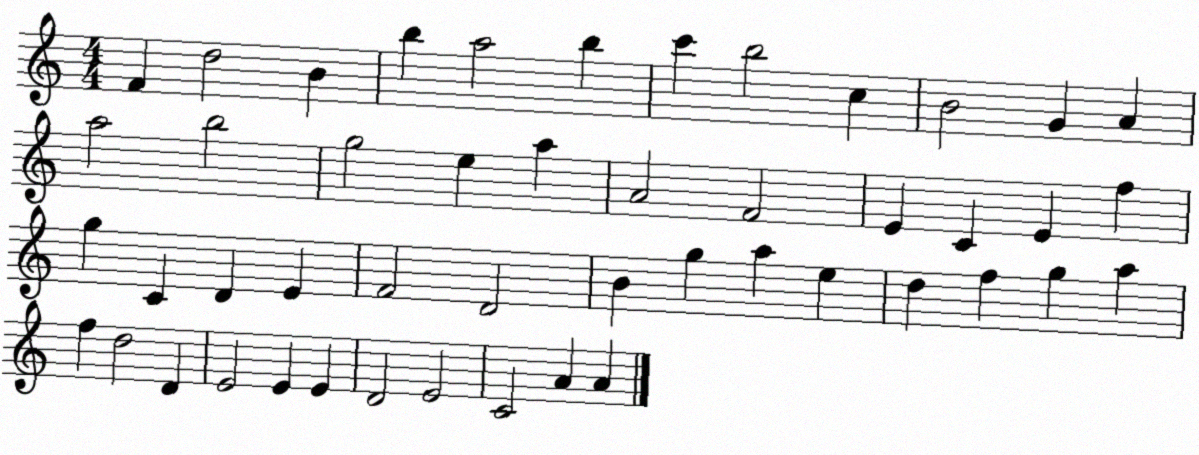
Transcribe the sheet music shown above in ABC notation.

X:1
T:
M:4/4
L:1/8
K:C
F2 d4 B2 | b2 a4 b2 | c'2 b4 c2 | B4 G2 A2 |
a4 b4 | g4 e2 a2 | A4 F4 | E2 C2 E2 f2 |
g2 C2 D2 E2 | F4 D4 | B2 g2 a2 e2 | d2 f2 g2 a2 |
f2 d4 D2 | E4 E2 E2 | D4 E4 | C4 A2 A2 |]